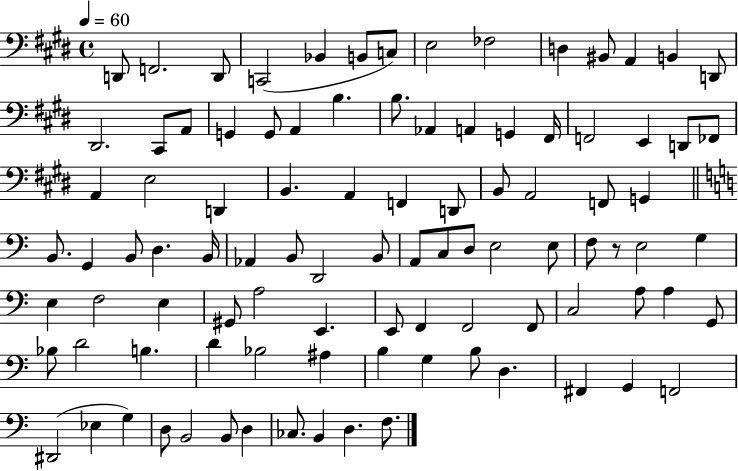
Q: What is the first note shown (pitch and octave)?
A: D2